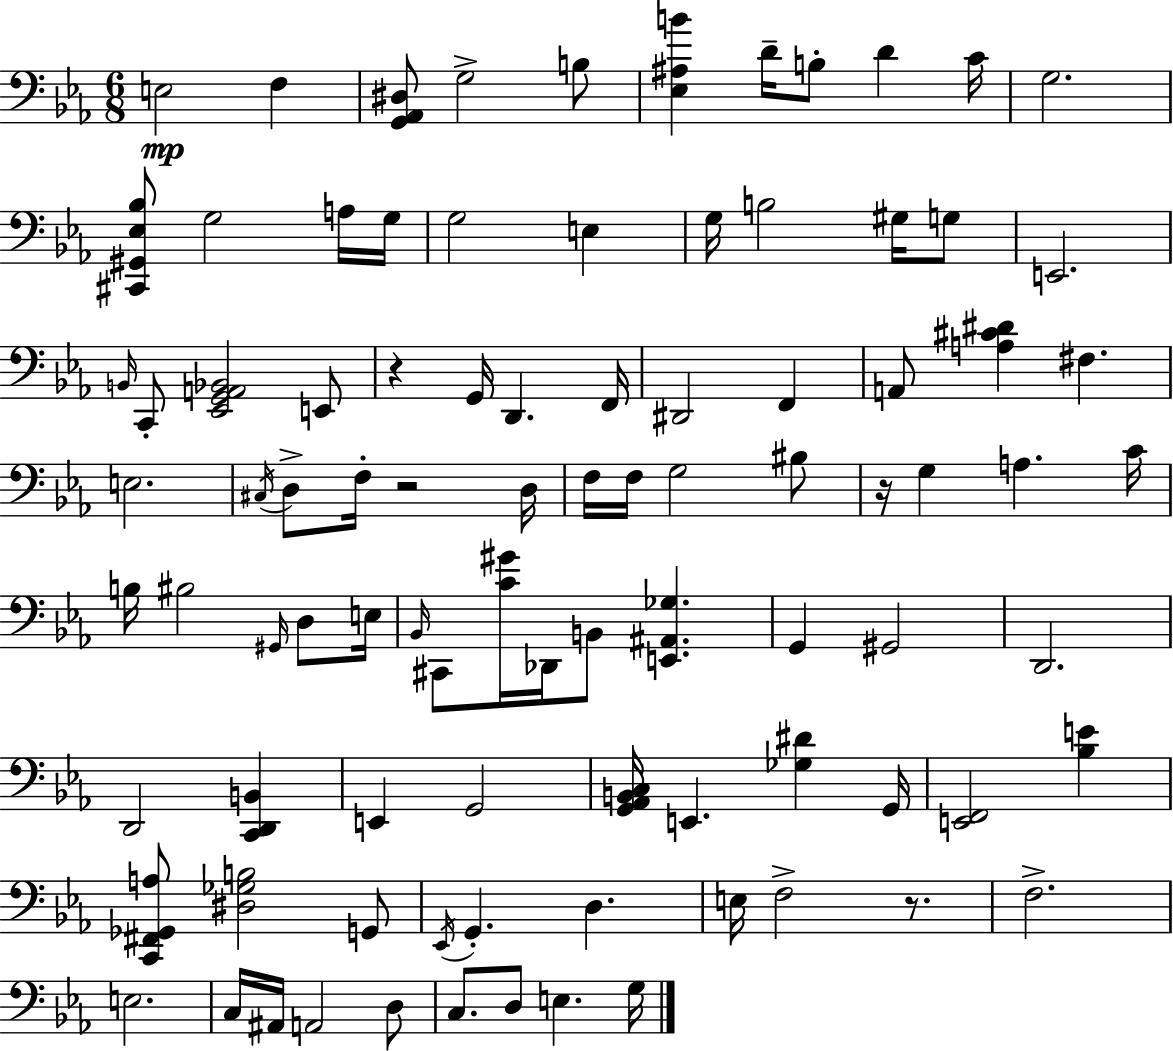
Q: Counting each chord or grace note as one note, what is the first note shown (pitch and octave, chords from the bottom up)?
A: E3